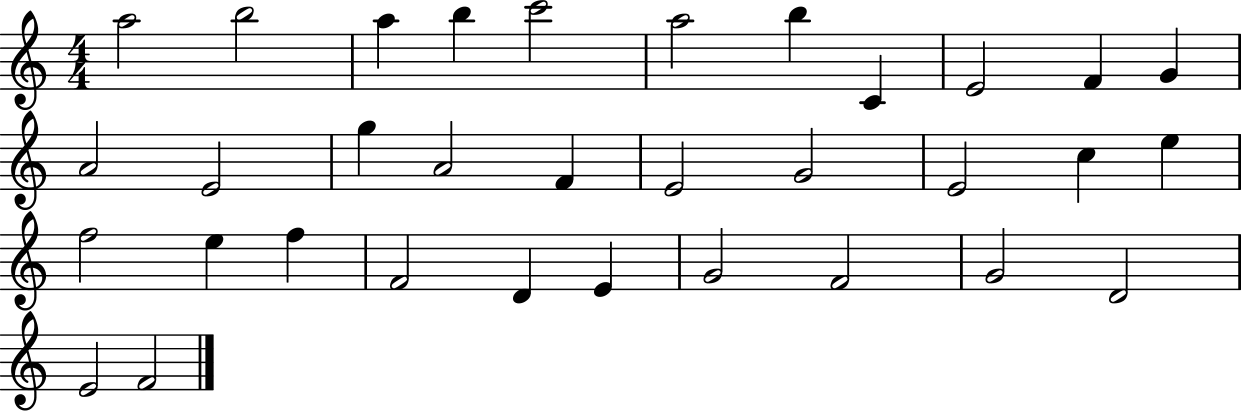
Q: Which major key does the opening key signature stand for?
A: C major